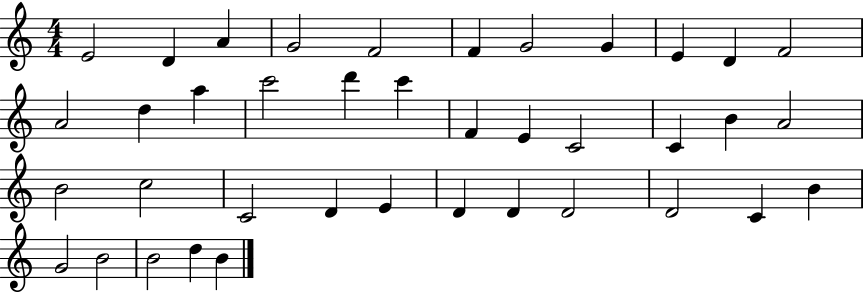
E4/h D4/q A4/q G4/h F4/h F4/q G4/h G4/q E4/q D4/q F4/h A4/h D5/q A5/q C6/h D6/q C6/q F4/q E4/q C4/h C4/q B4/q A4/h B4/h C5/h C4/h D4/q E4/q D4/q D4/q D4/h D4/h C4/q B4/q G4/h B4/h B4/h D5/q B4/q